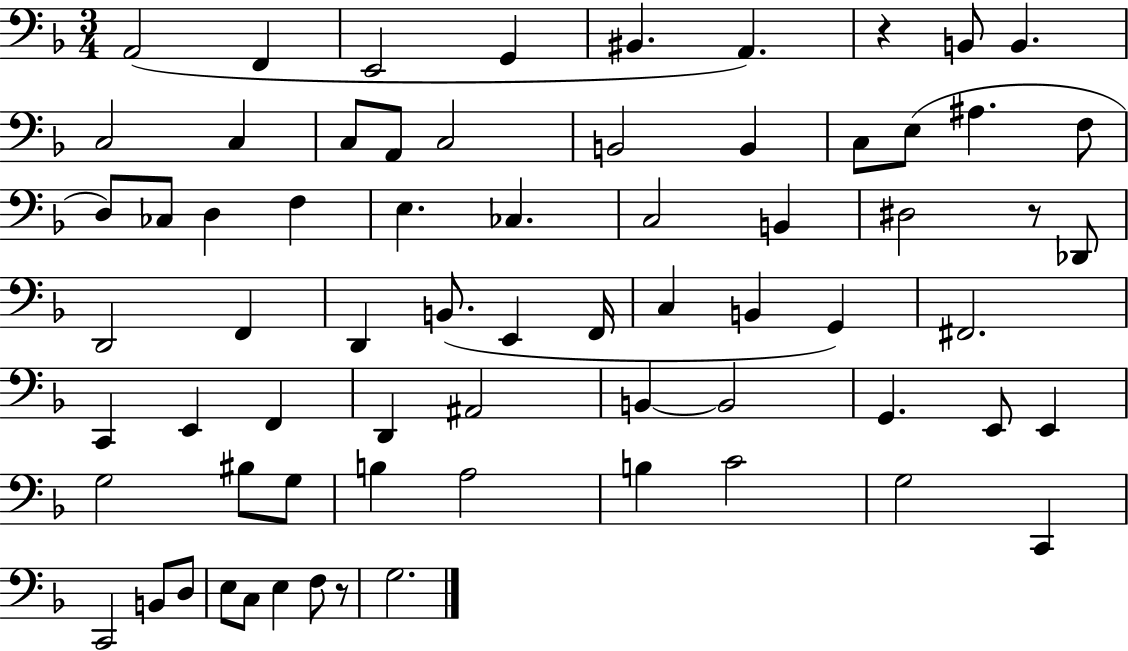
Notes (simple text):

A2/h F2/q E2/h G2/q B#2/q. A2/q. R/q B2/e B2/q. C3/h C3/q C3/e A2/e C3/h B2/h B2/q C3/e E3/e A#3/q. F3/e D3/e Cb3/e D3/q F3/q E3/q. Cb3/q. C3/h B2/q D#3/h R/e Db2/e D2/h F2/q D2/q B2/e. E2/q F2/s C3/q B2/q G2/q F#2/h. C2/q E2/q F2/q D2/q A#2/h B2/q B2/h G2/q. E2/e E2/q G3/h B#3/e G3/e B3/q A3/h B3/q C4/h G3/h C2/q C2/h B2/e D3/e E3/e C3/e E3/q F3/e R/e G3/h.